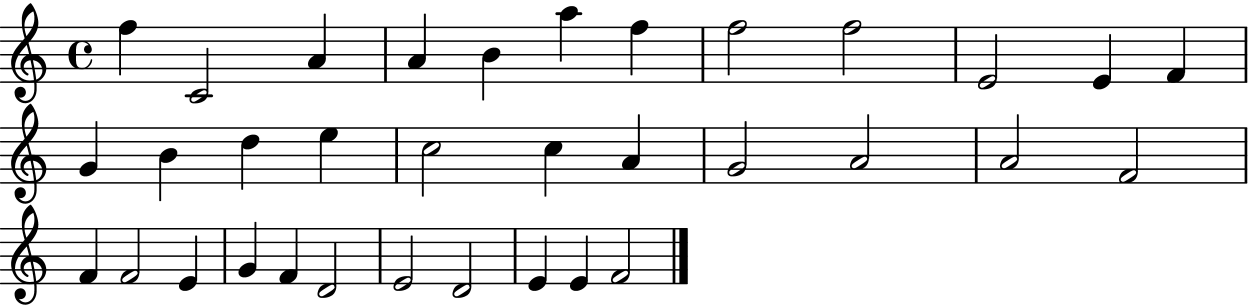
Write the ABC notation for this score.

X:1
T:
M:C
L:1/8
K:C
f2 C4 A2 | A2 B2 a2 f2 | f4 f4 | E4 E2 F2 |
G2 B2 d2 e2 | c4 c2 A2 | G4 A4 | A4 F4 |
F2 F4 E2 | G2 F2 D4 | E4 D4 | E2 E2 F4 |]